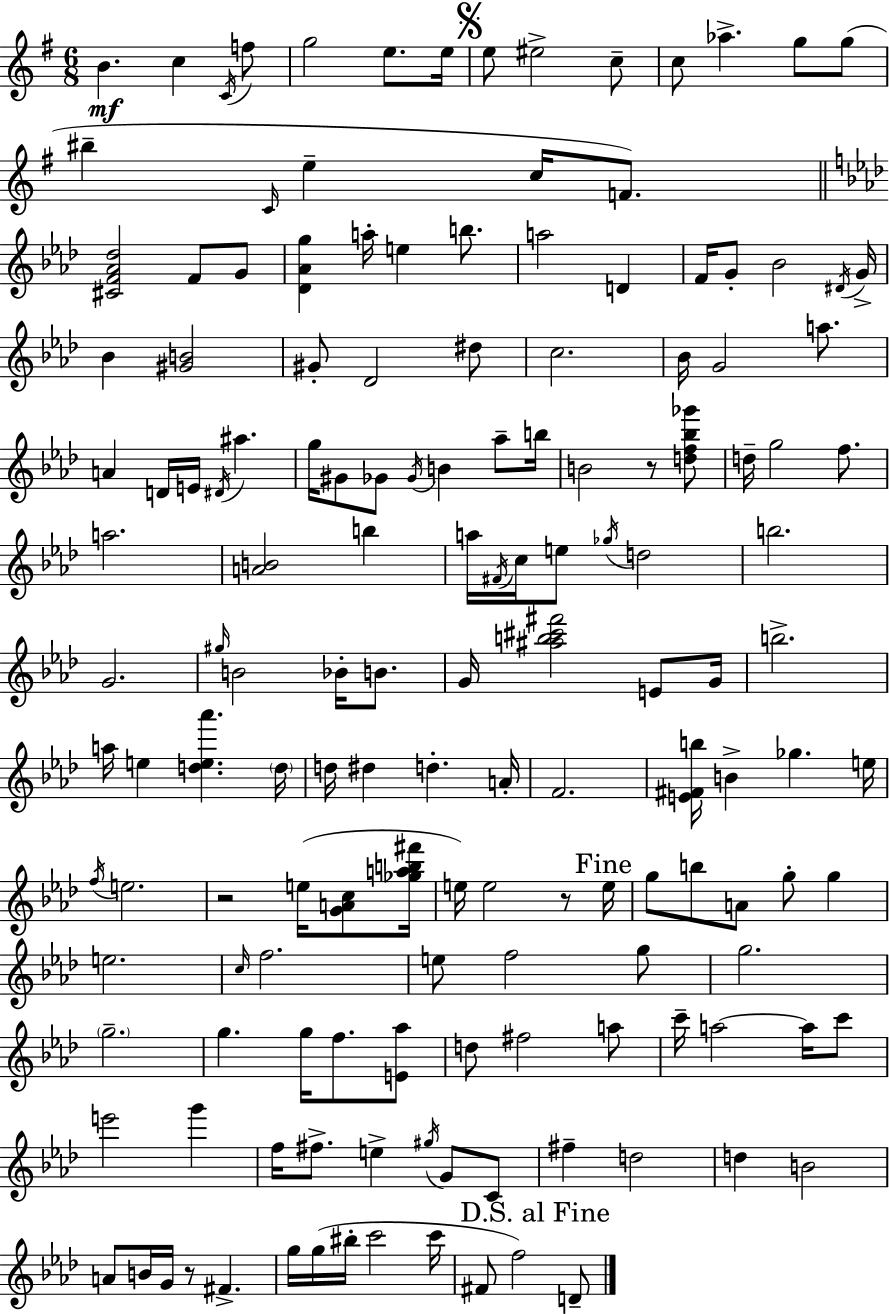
{
  \clef treble
  \numericTimeSignature
  \time 6/8
  \key e \minor
  b'4.\mf c''4 \acciaccatura { c'16 } f''8 | g''2 e''8. e''16 | \mark \markup { \musicglyph "scripts.segno" } e''8 eis''2-> c''8-- | c''8 aes''4.-> g''8 g''8( | \break bis''4-- \grace { c'16 } e''4-- c''16 f'8.) | \bar "||" \break \key f \minor <cis' f' aes' des''>2 f'8 g'8 | <des' aes' g''>4 a''16-. e''4 b''8. | a''2 d'4 | f'16 g'8-. bes'2 \acciaccatura { dis'16 } g'16-> | \break bes'4 <gis' b'>2 | gis'8-. des'2 dis''8 | c''2. | bes'16 g'2 a''8. | \break a'4 d'16 e'16 \acciaccatura { dis'16 } ais''4. | g''16 gis'8 ges'8 \acciaccatura { ges'16 } b'4 aes''8-- b''16 | b'2 r8 <d'' f'' bes'' ges'''>8 | d''16-- g''2 f''8. | \break a''2. | <a' b'>2 b''4 | a''16 \acciaccatura { fis'16 } c''16 e''8 \acciaccatura { ges''16 } d''2 | b''2. | \break g'2. | \grace { gis''16 } b'2 bes'16-. b'8. | g'16 <ais'' b'' cis''' fis'''>2 e'8 g'16 | b''2.-> | \break a''16 e''4 <d'' e'' aes'''>4. \parenthesize d''16 | d''16 dis''4 d''4.-. a'16-. | f'2. | <e' fis' b''>16 b'4-> ges''4. e''16 | \break \acciaccatura { f''16 } e''2. | r2 e''16( <g' a' c''>8 <ges'' a'' b'' fis'''>16 | e''16) e''2 r8 e''16 | \once \override Score.RehearsalMark.break-visibility = #begin-of-line-invisible \once \override Score.RehearsalMark.self-alignment-X = #RIGHT \mark "Fine" g''8 b''8 a'8 g''8-. g''4 | \break e''2. | \grace { c''16 } f''2. | e''8 f''2 g''8 | g''2. | \break \parenthesize g''2.-- | g''4. g''16 f''8. <e' aes''>8 | d''8 fis''2 a''8 | c'''16-- a''2~ a''16 c'''8 | \break e'''2 g'''4 | f''16 fis''8.-> e''4-> \acciaccatura { gis''16 } g'8 c'8 | fis''4-- d''2 | d''4 b'2 | \break a'8 b'16 g'16 r8 fis'4.-> | g''16 g''16( bis''16-. c'''2 c'''16 | fis'8 f''2) d'8-- | \once \override Score.RehearsalMark.break-visibility = #begin-of-line-invisible \once \override Score.RehearsalMark.self-alignment-X = #RIGHT \mark "D.S. al Fine" \bar "|."
}